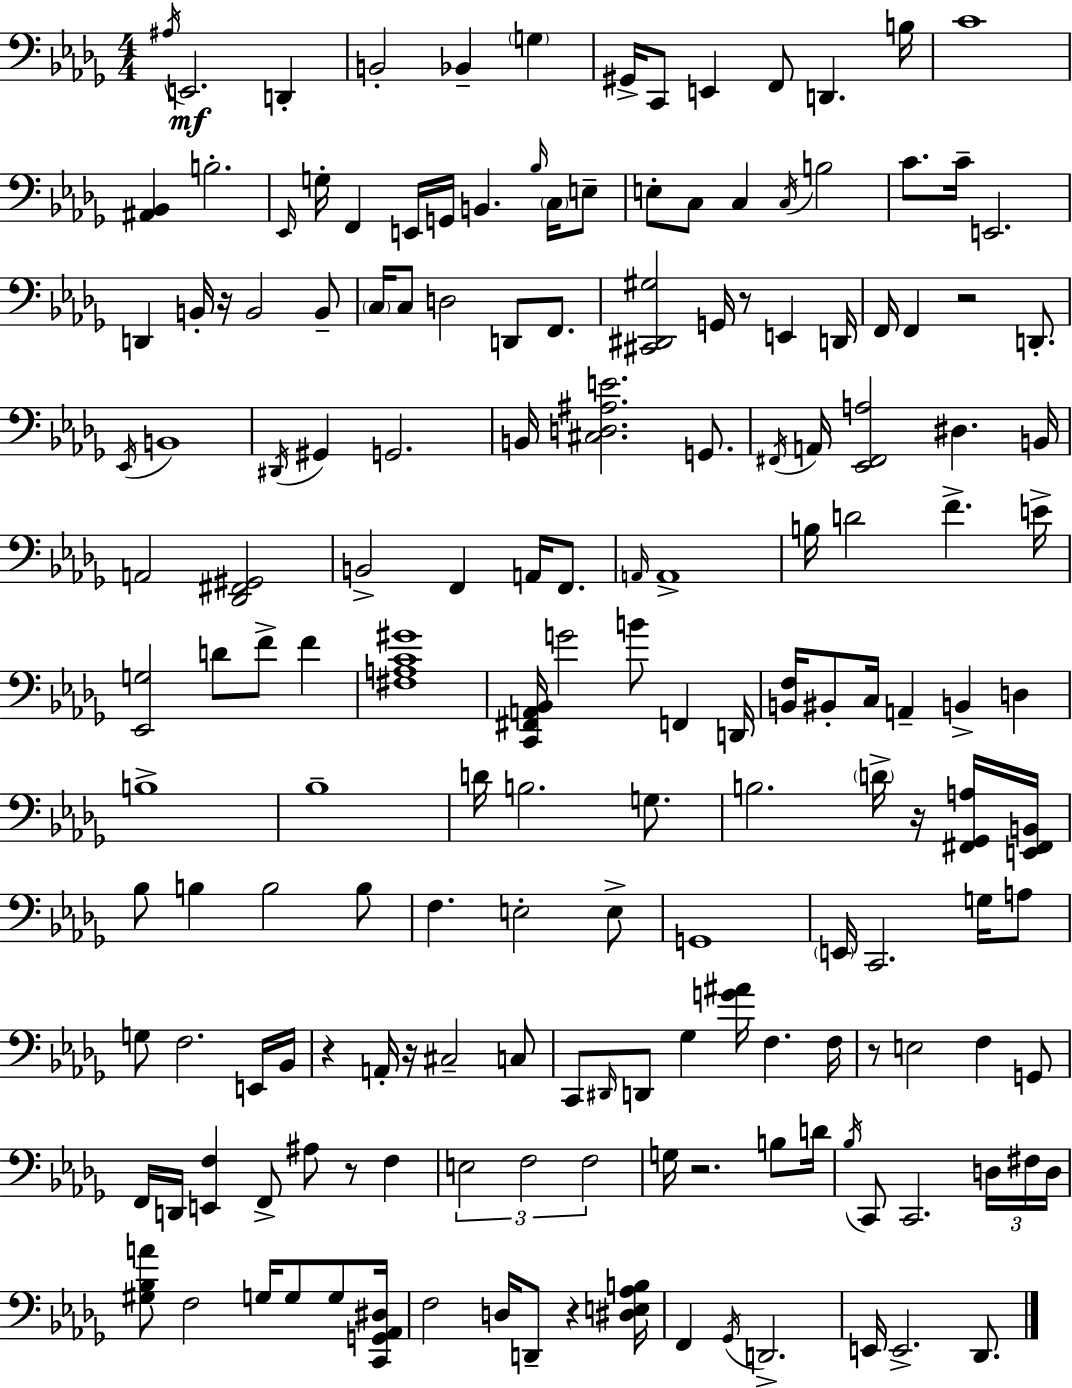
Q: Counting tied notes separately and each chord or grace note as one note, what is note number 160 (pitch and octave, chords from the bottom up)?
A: E2